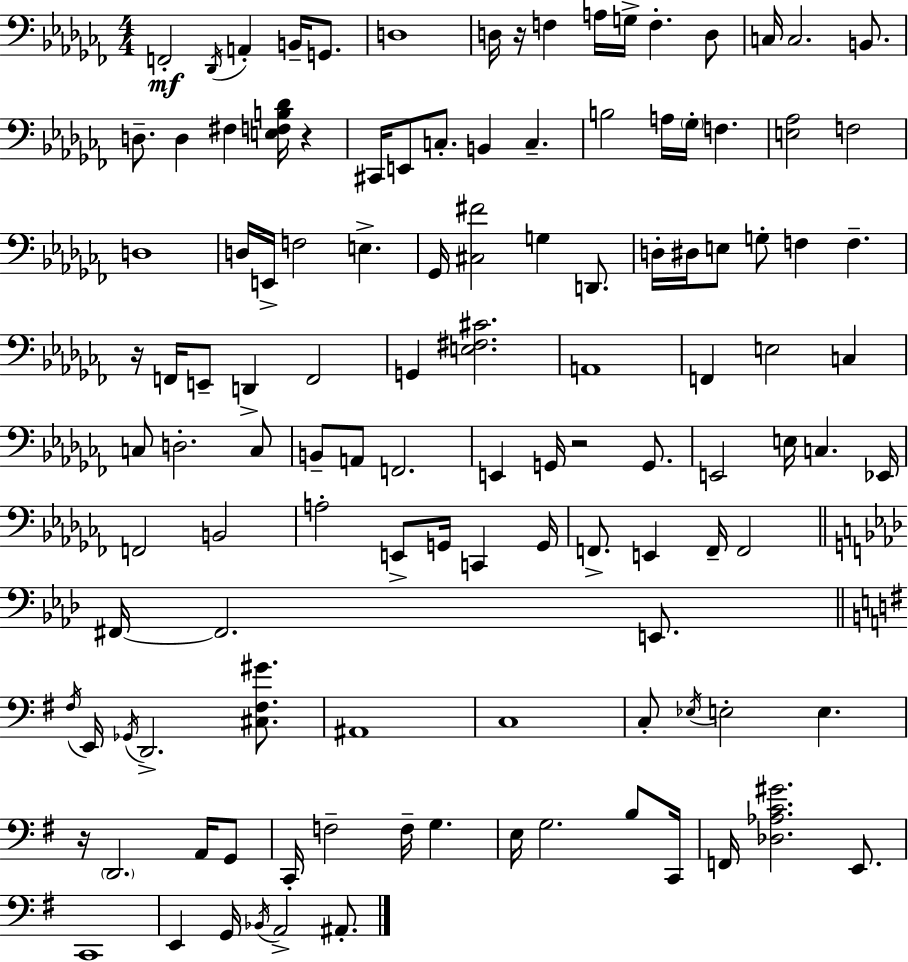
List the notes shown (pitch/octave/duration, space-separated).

F2/h {Db2/s} A2/q B2/s G2/e. D3/w D3/s R/s F3/q A3/s G3/s F3/q. D3/e C3/s C3/h. B2/e. D3/e. D3/q F#3/q [E3,F3,B3,Db4]/s R/q C#2/s E2/e C3/e. B2/q C3/q. B3/h A3/s Gb3/s F3/q. [E3,Ab3]/h F3/h D3/w D3/s E2/s F3/h E3/q. Gb2/s [C#3,F#4]/h G3/q D2/e. D3/s D#3/s E3/e G3/e F3/q F3/q. R/s F2/s E2/e D2/q F2/h G2/q [E3,F#3,C#4]/h. A2/w F2/q E3/h C3/q C3/e D3/h. C3/e B2/e A2/e F2/h. E2/q G2/s R/h G2/e. E2/h E3/s C3/q. Eb2/s F2/h B2/h A3/h E2/e G2/s C2/q G2/s F2/e. E2/q F2/s F2/h F#2/s F#2/h. E2/e. {F#3/s} E2/s {Gb2/s} D2/h. [C#3,F#3,G#4]/e. A#2/w C3/w C3/e {Eb3/s} E3/h E3/q. R/s D2/h. A2/s G2/e C2/s F3/h F3/s G3/q. E3/s G3/h. B3/e C2/s F2/s [Db3,Ab3,C4,G#4]/h. E2/e. C2/w E2/q G2/s {Bb2/s} A2/h A#2/e.